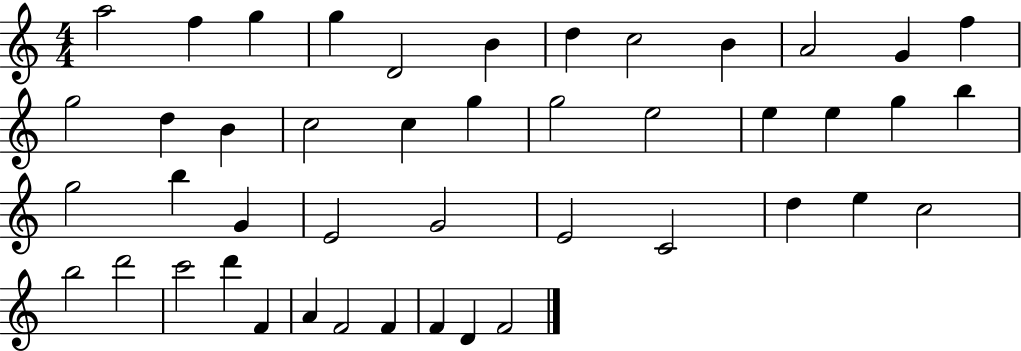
A5/h F5/q G5/q G5/q D4/h B4/q D5/q C5/h B4/q A4/h G4/q F5/q G5/h D5/q B4/q C5/h C5/q G5/q G5/h E5/h E5/q E5/q G5/q B5/q G5/h B5/q G4/q E4/h G4/h E4/h C4/h D5/q E5/q C5/h B5/h D6/h C6/h D6/q F4/q A4/q F4/h F4/q F4/q D4/q F4/h